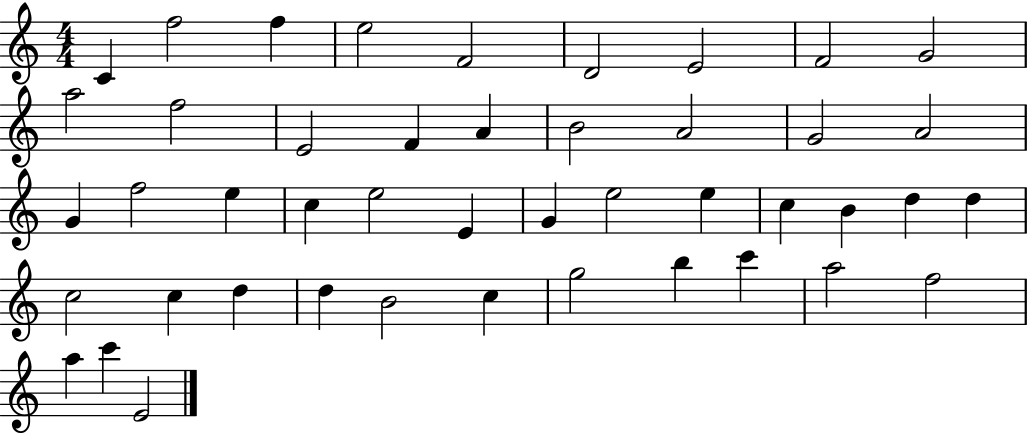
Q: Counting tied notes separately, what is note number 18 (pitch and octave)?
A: A4